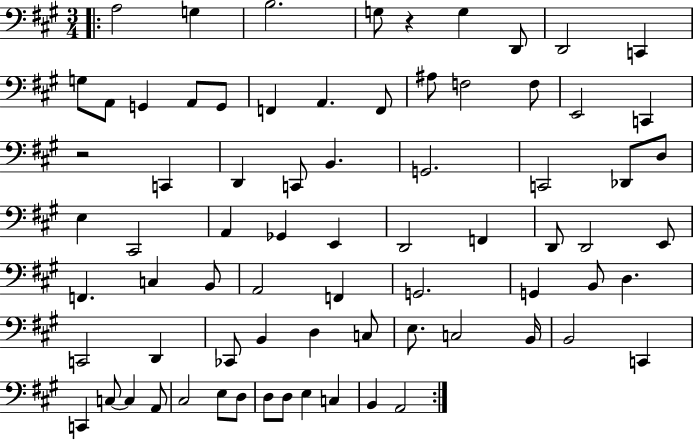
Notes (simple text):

A3/h G3/q B3/h. G3/e R/q G3/q D2/e D2/h C2/q G3/e A2/e G2/q A2/e G2/e F2/q A2/q. F2/e A#3/e F3/h F3/e E2/h C2/q R/h C2/q D2/q C2/e B2/q. G2/h. C2/h Db2/e D3/e E3/q C#2/h A2/q Gb2/q E2/q D2/h F2/q D2/e D2/h E2/e F2/q. C3/q B2/e A2/h F2/q G2/h. G2/q B2/e D3/q. C2/h D2/q Cb2/e B2/q D3/q C3/e E3/e. C3/h B2/s B2/h C2/q C2/q C3/e C3/q A2/e C#3/h E3/e D3/e D3/e D3/e E3/q C3/q B2/q A2/h